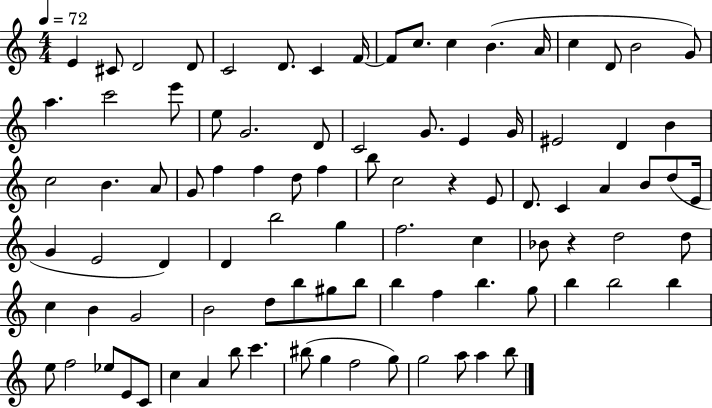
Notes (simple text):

E4/q C#4/e D4/h D4/e C4/h D4/e. C4/q F4/s F4/e C5/e. C5/q B4/q. A4/s C5/q D4/e B4/h G4/e A5/q. C6/h E6/e E5/e G4/h. D4/e C4/h G4/e. E4/q G4/s E#4/h D4/q B4/q C5/h B4/q. A4/e G4/e F5/q F5/q D5/e F5/q B5/e C5/h R/q E4/e D4/e. C4/q A4/q B4/e D5/e E4/s G4/q E4/h D4/q D4/q B5/h G5/q F5/h. C5/q Bb4/e R/q D5/h D5/e C5/q B4/q G4/h B4/h D5/e B5/e G#5/e B5/e B5/q F5/q B5/q. G5/e B5/q B5/h B5/q E5/e F5/h Eb5/e E4/e C4/e C5/q A4/q B5/e C6/q. B#5/e G5/q F5/h G5/e G5/h A5/e A5/q B5/e